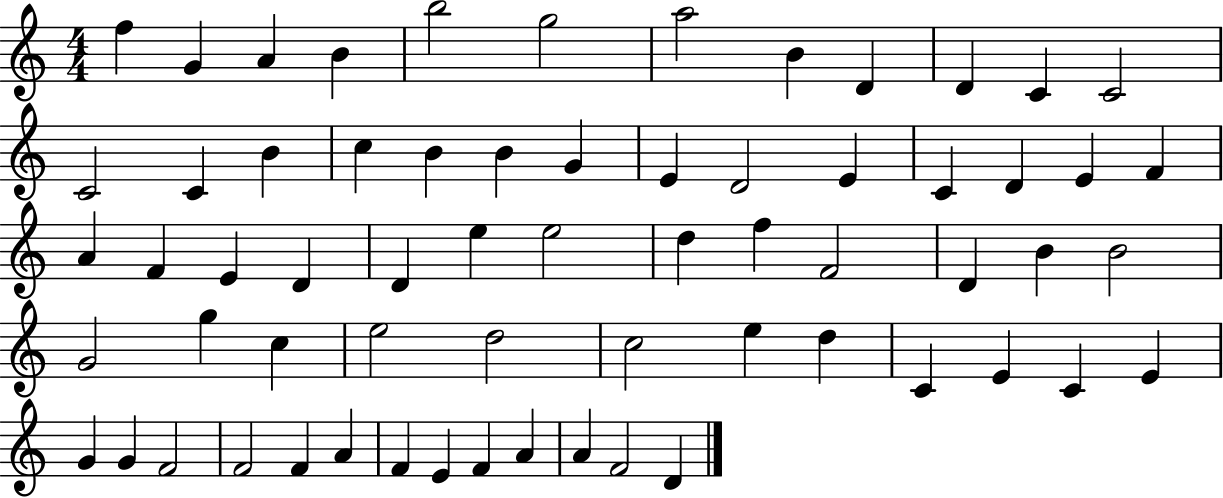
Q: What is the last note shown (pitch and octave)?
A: D4